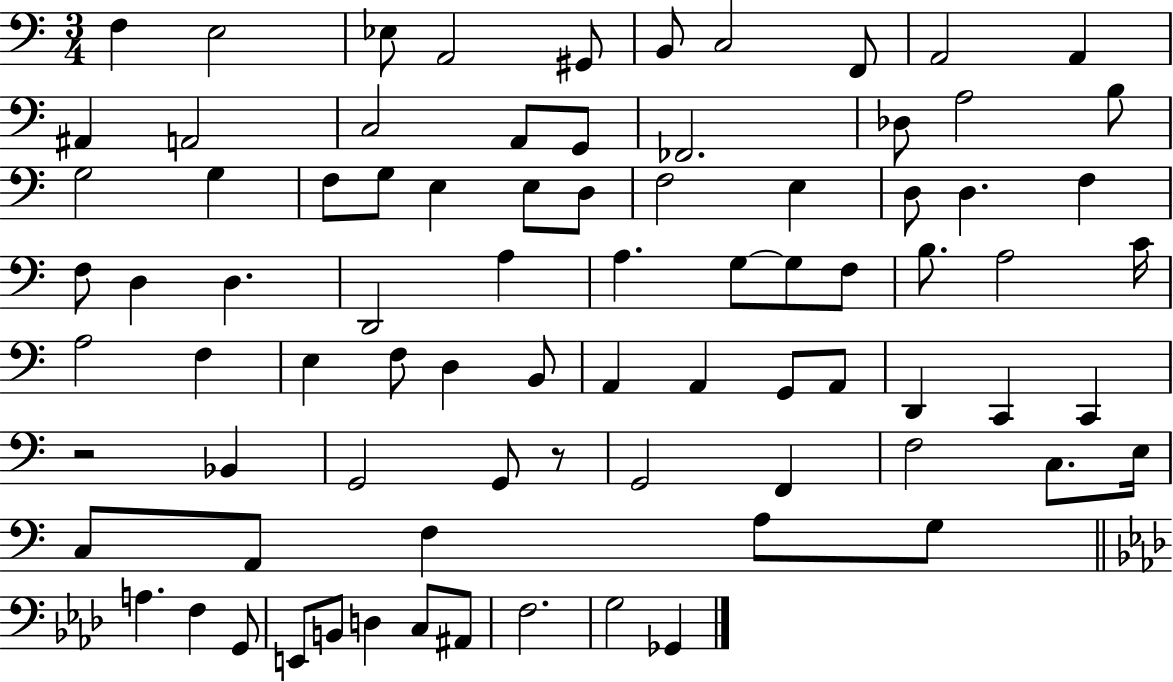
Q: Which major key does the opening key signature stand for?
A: C major